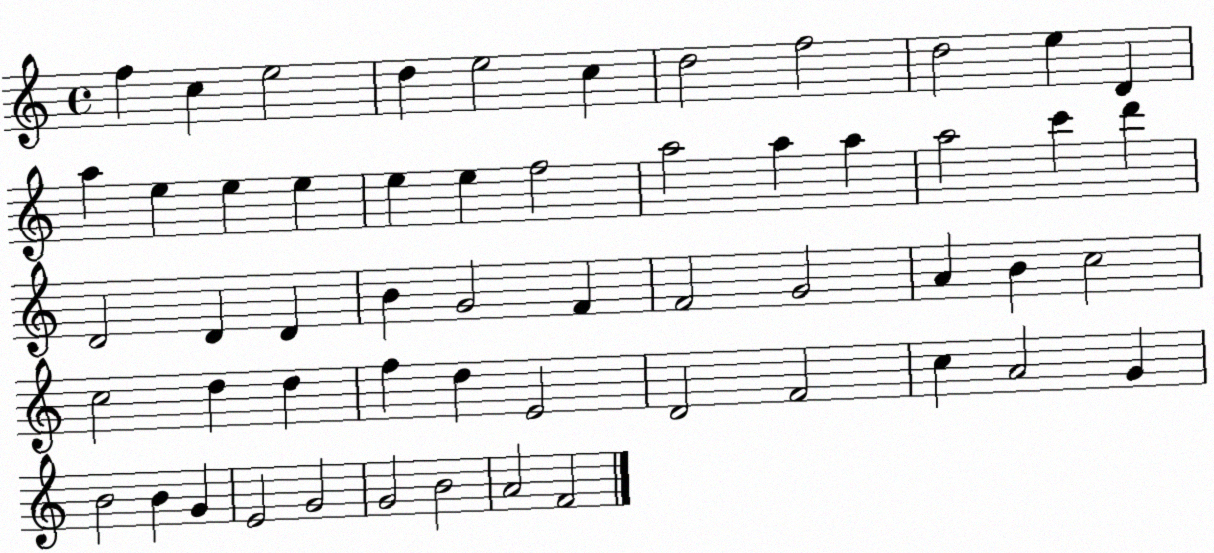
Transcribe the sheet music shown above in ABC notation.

X:1
T:
M:C
L:1/8
K:C
f2 c2 e4 | d2 e4 c2 | d4 f4 | d4 e2 D2 |
a2 e2 e2 e2 | e2 e2 f4 | a4 a2 a2 | a4 c'2 d'2 |
D4 D2 D2 | B2 G4 F2 | F4 G4 | A2 B2 c4 |
c4 d2 d2 | f2 d2 E4 | D4 F4 | c2 A4 G2 |
B4 B2 G2 | E4 G4 | G4 B4 | A4 F4 |]